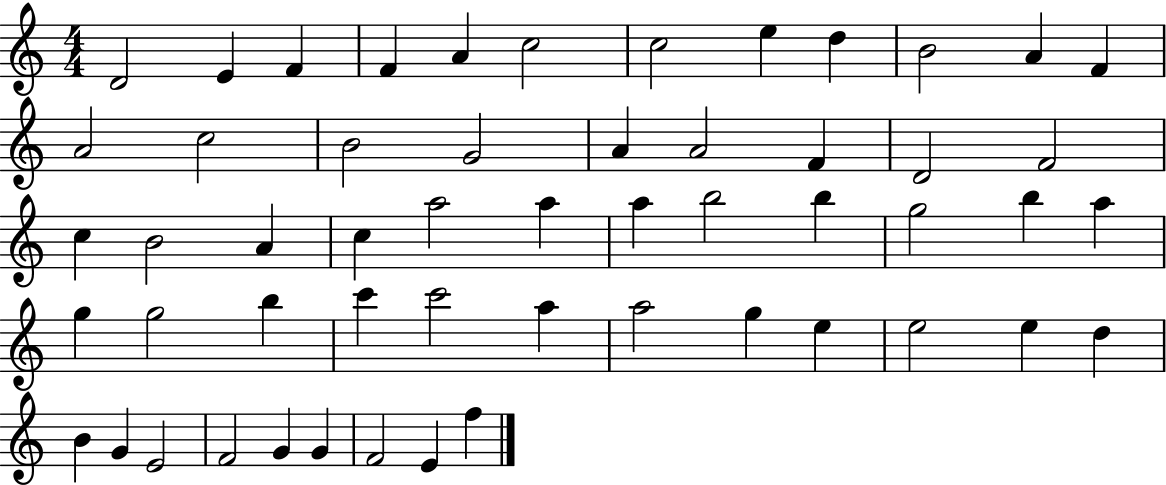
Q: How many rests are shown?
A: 0